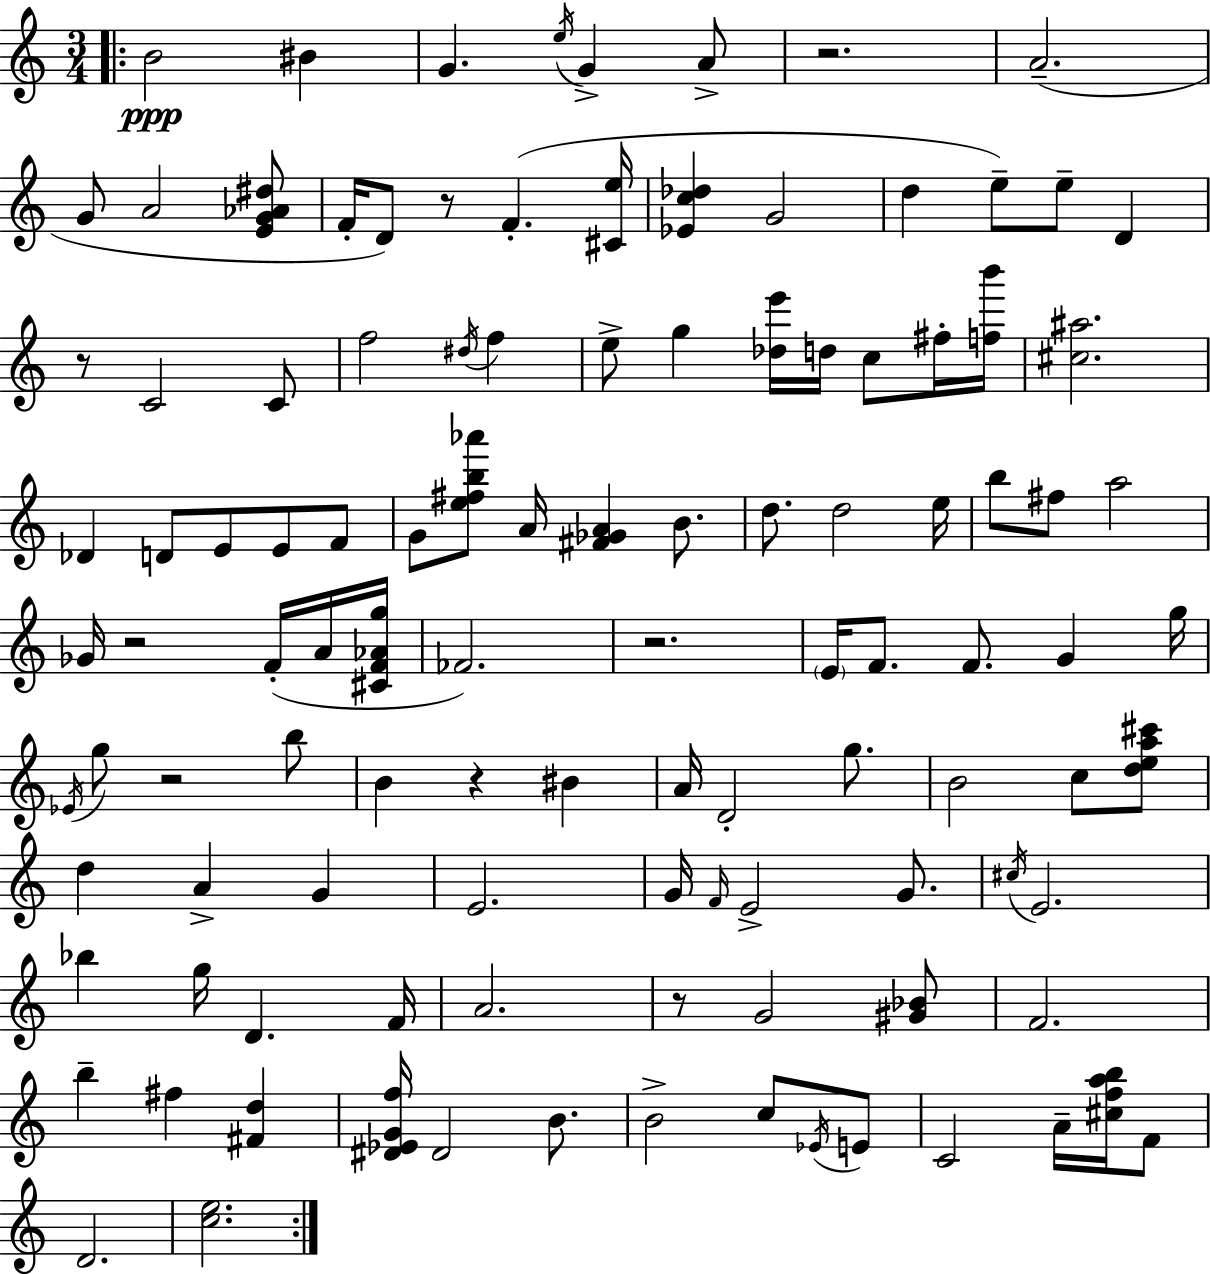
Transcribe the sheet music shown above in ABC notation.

X:1
T:
M:3/4
L:1/8
K:C
|: !ppp!B4 ^B2 | G3 {/e/2} !accent!G2 !accent!A | z6 | (!tenuto!A6 |
G A4 [EG_A^d] | .F/2 D) z (.F3 [^Ce]/2 | [_Ec_d]2 G4 | d2 !tenuto!e) !tenuto!e D2 |
z C4 C | f4 {/^d/2} f2 | !accent!e g2 [_de']/2 =d/2 c .^f/2 [=fb']/2 | [^c^a]6 |
_D2 =D E E F | G [e^fb_a'] =A/2 [^F_G=A]2 B3/2 | d3/2 d4 e/2 | b ^f a4 |
_G/2 z4 (.F/2 A/2 [^CF_A=g]/2 | _F6) | z6 | E/2 F3/2 F3/2 G2 g/2 |
{/_E/2} g z4 b | B2 z2 ^B2 | A/2 .D4 g3/2 | B4 c [dea^c'] |
d2 !accent!A2 G2 | E6 | G/2 {F/2} !accent!E4 G3/2 | {/^c/2} E6 |
_b2 g/2 D3 F/2 | A6 | z G4 [^G_B] | F6 |
!tenuto!b2 ^f2 [^Fd]2 | [^D_EGf]/2 ^D4 B3/2 | !accent!B4 c {/_E/2} =E | C4 !tenuto!A/2 [^cfab]/2 F |
D6 | [ce]6 :|